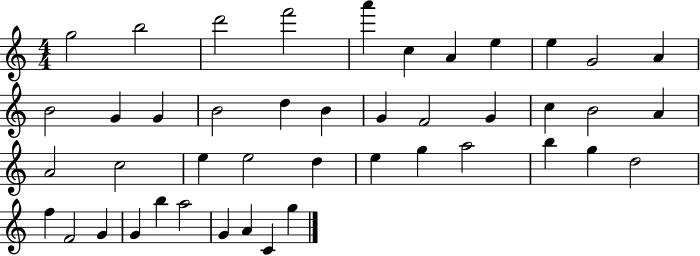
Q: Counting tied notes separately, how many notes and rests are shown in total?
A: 44